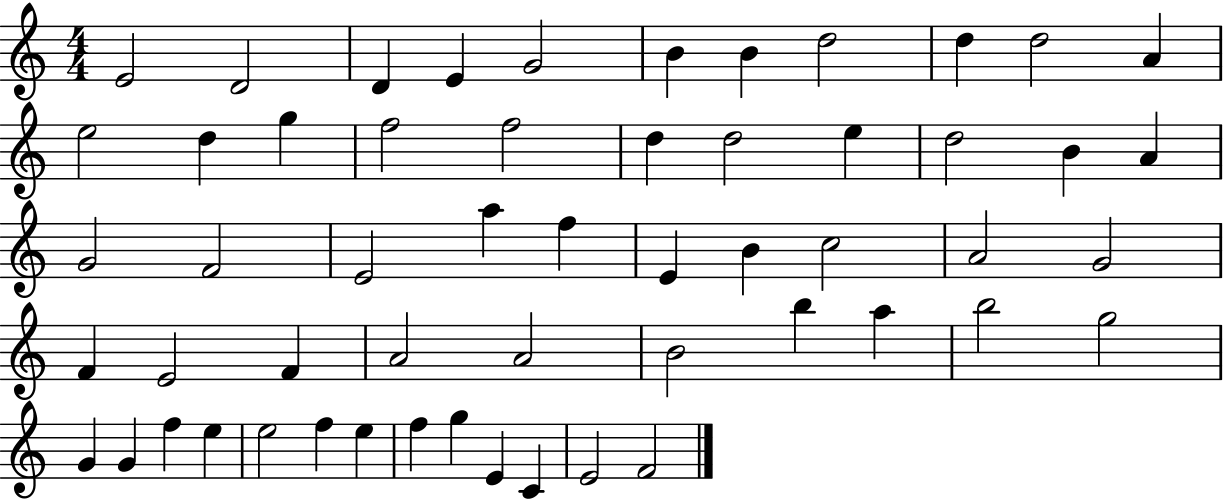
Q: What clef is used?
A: treble